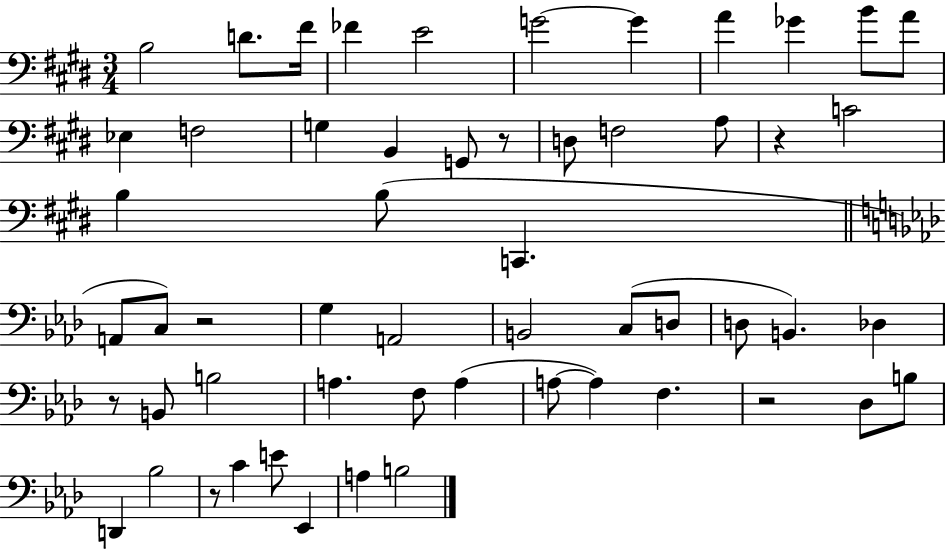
X:1
T:
M:3/4
L:1/8
K:E clef=bass
B,4 =D3/2 F/2 | _F2 E4 | =G4- =G2 | A2 _G2 B A |
_E,2 =F,4 | =G,2 B,,2 =G,, z | =D, =F,4 A, | z2 =C4 |
B,2 (B, =C,,3 ||
K:Ab clef=bass
=A,, C,) z4 | G,2 =A,,4 | =B,,4 (C, =D, | =D, =B,,3) _D,2 |
z =B,, =B,4 | =A,3 F, (=A,2 | =A,- =A,2) F,3 | z4 D, =B, |
=D,,2 B,4 | z C2 =E _E,,2 | =A,2 =B,4 |]